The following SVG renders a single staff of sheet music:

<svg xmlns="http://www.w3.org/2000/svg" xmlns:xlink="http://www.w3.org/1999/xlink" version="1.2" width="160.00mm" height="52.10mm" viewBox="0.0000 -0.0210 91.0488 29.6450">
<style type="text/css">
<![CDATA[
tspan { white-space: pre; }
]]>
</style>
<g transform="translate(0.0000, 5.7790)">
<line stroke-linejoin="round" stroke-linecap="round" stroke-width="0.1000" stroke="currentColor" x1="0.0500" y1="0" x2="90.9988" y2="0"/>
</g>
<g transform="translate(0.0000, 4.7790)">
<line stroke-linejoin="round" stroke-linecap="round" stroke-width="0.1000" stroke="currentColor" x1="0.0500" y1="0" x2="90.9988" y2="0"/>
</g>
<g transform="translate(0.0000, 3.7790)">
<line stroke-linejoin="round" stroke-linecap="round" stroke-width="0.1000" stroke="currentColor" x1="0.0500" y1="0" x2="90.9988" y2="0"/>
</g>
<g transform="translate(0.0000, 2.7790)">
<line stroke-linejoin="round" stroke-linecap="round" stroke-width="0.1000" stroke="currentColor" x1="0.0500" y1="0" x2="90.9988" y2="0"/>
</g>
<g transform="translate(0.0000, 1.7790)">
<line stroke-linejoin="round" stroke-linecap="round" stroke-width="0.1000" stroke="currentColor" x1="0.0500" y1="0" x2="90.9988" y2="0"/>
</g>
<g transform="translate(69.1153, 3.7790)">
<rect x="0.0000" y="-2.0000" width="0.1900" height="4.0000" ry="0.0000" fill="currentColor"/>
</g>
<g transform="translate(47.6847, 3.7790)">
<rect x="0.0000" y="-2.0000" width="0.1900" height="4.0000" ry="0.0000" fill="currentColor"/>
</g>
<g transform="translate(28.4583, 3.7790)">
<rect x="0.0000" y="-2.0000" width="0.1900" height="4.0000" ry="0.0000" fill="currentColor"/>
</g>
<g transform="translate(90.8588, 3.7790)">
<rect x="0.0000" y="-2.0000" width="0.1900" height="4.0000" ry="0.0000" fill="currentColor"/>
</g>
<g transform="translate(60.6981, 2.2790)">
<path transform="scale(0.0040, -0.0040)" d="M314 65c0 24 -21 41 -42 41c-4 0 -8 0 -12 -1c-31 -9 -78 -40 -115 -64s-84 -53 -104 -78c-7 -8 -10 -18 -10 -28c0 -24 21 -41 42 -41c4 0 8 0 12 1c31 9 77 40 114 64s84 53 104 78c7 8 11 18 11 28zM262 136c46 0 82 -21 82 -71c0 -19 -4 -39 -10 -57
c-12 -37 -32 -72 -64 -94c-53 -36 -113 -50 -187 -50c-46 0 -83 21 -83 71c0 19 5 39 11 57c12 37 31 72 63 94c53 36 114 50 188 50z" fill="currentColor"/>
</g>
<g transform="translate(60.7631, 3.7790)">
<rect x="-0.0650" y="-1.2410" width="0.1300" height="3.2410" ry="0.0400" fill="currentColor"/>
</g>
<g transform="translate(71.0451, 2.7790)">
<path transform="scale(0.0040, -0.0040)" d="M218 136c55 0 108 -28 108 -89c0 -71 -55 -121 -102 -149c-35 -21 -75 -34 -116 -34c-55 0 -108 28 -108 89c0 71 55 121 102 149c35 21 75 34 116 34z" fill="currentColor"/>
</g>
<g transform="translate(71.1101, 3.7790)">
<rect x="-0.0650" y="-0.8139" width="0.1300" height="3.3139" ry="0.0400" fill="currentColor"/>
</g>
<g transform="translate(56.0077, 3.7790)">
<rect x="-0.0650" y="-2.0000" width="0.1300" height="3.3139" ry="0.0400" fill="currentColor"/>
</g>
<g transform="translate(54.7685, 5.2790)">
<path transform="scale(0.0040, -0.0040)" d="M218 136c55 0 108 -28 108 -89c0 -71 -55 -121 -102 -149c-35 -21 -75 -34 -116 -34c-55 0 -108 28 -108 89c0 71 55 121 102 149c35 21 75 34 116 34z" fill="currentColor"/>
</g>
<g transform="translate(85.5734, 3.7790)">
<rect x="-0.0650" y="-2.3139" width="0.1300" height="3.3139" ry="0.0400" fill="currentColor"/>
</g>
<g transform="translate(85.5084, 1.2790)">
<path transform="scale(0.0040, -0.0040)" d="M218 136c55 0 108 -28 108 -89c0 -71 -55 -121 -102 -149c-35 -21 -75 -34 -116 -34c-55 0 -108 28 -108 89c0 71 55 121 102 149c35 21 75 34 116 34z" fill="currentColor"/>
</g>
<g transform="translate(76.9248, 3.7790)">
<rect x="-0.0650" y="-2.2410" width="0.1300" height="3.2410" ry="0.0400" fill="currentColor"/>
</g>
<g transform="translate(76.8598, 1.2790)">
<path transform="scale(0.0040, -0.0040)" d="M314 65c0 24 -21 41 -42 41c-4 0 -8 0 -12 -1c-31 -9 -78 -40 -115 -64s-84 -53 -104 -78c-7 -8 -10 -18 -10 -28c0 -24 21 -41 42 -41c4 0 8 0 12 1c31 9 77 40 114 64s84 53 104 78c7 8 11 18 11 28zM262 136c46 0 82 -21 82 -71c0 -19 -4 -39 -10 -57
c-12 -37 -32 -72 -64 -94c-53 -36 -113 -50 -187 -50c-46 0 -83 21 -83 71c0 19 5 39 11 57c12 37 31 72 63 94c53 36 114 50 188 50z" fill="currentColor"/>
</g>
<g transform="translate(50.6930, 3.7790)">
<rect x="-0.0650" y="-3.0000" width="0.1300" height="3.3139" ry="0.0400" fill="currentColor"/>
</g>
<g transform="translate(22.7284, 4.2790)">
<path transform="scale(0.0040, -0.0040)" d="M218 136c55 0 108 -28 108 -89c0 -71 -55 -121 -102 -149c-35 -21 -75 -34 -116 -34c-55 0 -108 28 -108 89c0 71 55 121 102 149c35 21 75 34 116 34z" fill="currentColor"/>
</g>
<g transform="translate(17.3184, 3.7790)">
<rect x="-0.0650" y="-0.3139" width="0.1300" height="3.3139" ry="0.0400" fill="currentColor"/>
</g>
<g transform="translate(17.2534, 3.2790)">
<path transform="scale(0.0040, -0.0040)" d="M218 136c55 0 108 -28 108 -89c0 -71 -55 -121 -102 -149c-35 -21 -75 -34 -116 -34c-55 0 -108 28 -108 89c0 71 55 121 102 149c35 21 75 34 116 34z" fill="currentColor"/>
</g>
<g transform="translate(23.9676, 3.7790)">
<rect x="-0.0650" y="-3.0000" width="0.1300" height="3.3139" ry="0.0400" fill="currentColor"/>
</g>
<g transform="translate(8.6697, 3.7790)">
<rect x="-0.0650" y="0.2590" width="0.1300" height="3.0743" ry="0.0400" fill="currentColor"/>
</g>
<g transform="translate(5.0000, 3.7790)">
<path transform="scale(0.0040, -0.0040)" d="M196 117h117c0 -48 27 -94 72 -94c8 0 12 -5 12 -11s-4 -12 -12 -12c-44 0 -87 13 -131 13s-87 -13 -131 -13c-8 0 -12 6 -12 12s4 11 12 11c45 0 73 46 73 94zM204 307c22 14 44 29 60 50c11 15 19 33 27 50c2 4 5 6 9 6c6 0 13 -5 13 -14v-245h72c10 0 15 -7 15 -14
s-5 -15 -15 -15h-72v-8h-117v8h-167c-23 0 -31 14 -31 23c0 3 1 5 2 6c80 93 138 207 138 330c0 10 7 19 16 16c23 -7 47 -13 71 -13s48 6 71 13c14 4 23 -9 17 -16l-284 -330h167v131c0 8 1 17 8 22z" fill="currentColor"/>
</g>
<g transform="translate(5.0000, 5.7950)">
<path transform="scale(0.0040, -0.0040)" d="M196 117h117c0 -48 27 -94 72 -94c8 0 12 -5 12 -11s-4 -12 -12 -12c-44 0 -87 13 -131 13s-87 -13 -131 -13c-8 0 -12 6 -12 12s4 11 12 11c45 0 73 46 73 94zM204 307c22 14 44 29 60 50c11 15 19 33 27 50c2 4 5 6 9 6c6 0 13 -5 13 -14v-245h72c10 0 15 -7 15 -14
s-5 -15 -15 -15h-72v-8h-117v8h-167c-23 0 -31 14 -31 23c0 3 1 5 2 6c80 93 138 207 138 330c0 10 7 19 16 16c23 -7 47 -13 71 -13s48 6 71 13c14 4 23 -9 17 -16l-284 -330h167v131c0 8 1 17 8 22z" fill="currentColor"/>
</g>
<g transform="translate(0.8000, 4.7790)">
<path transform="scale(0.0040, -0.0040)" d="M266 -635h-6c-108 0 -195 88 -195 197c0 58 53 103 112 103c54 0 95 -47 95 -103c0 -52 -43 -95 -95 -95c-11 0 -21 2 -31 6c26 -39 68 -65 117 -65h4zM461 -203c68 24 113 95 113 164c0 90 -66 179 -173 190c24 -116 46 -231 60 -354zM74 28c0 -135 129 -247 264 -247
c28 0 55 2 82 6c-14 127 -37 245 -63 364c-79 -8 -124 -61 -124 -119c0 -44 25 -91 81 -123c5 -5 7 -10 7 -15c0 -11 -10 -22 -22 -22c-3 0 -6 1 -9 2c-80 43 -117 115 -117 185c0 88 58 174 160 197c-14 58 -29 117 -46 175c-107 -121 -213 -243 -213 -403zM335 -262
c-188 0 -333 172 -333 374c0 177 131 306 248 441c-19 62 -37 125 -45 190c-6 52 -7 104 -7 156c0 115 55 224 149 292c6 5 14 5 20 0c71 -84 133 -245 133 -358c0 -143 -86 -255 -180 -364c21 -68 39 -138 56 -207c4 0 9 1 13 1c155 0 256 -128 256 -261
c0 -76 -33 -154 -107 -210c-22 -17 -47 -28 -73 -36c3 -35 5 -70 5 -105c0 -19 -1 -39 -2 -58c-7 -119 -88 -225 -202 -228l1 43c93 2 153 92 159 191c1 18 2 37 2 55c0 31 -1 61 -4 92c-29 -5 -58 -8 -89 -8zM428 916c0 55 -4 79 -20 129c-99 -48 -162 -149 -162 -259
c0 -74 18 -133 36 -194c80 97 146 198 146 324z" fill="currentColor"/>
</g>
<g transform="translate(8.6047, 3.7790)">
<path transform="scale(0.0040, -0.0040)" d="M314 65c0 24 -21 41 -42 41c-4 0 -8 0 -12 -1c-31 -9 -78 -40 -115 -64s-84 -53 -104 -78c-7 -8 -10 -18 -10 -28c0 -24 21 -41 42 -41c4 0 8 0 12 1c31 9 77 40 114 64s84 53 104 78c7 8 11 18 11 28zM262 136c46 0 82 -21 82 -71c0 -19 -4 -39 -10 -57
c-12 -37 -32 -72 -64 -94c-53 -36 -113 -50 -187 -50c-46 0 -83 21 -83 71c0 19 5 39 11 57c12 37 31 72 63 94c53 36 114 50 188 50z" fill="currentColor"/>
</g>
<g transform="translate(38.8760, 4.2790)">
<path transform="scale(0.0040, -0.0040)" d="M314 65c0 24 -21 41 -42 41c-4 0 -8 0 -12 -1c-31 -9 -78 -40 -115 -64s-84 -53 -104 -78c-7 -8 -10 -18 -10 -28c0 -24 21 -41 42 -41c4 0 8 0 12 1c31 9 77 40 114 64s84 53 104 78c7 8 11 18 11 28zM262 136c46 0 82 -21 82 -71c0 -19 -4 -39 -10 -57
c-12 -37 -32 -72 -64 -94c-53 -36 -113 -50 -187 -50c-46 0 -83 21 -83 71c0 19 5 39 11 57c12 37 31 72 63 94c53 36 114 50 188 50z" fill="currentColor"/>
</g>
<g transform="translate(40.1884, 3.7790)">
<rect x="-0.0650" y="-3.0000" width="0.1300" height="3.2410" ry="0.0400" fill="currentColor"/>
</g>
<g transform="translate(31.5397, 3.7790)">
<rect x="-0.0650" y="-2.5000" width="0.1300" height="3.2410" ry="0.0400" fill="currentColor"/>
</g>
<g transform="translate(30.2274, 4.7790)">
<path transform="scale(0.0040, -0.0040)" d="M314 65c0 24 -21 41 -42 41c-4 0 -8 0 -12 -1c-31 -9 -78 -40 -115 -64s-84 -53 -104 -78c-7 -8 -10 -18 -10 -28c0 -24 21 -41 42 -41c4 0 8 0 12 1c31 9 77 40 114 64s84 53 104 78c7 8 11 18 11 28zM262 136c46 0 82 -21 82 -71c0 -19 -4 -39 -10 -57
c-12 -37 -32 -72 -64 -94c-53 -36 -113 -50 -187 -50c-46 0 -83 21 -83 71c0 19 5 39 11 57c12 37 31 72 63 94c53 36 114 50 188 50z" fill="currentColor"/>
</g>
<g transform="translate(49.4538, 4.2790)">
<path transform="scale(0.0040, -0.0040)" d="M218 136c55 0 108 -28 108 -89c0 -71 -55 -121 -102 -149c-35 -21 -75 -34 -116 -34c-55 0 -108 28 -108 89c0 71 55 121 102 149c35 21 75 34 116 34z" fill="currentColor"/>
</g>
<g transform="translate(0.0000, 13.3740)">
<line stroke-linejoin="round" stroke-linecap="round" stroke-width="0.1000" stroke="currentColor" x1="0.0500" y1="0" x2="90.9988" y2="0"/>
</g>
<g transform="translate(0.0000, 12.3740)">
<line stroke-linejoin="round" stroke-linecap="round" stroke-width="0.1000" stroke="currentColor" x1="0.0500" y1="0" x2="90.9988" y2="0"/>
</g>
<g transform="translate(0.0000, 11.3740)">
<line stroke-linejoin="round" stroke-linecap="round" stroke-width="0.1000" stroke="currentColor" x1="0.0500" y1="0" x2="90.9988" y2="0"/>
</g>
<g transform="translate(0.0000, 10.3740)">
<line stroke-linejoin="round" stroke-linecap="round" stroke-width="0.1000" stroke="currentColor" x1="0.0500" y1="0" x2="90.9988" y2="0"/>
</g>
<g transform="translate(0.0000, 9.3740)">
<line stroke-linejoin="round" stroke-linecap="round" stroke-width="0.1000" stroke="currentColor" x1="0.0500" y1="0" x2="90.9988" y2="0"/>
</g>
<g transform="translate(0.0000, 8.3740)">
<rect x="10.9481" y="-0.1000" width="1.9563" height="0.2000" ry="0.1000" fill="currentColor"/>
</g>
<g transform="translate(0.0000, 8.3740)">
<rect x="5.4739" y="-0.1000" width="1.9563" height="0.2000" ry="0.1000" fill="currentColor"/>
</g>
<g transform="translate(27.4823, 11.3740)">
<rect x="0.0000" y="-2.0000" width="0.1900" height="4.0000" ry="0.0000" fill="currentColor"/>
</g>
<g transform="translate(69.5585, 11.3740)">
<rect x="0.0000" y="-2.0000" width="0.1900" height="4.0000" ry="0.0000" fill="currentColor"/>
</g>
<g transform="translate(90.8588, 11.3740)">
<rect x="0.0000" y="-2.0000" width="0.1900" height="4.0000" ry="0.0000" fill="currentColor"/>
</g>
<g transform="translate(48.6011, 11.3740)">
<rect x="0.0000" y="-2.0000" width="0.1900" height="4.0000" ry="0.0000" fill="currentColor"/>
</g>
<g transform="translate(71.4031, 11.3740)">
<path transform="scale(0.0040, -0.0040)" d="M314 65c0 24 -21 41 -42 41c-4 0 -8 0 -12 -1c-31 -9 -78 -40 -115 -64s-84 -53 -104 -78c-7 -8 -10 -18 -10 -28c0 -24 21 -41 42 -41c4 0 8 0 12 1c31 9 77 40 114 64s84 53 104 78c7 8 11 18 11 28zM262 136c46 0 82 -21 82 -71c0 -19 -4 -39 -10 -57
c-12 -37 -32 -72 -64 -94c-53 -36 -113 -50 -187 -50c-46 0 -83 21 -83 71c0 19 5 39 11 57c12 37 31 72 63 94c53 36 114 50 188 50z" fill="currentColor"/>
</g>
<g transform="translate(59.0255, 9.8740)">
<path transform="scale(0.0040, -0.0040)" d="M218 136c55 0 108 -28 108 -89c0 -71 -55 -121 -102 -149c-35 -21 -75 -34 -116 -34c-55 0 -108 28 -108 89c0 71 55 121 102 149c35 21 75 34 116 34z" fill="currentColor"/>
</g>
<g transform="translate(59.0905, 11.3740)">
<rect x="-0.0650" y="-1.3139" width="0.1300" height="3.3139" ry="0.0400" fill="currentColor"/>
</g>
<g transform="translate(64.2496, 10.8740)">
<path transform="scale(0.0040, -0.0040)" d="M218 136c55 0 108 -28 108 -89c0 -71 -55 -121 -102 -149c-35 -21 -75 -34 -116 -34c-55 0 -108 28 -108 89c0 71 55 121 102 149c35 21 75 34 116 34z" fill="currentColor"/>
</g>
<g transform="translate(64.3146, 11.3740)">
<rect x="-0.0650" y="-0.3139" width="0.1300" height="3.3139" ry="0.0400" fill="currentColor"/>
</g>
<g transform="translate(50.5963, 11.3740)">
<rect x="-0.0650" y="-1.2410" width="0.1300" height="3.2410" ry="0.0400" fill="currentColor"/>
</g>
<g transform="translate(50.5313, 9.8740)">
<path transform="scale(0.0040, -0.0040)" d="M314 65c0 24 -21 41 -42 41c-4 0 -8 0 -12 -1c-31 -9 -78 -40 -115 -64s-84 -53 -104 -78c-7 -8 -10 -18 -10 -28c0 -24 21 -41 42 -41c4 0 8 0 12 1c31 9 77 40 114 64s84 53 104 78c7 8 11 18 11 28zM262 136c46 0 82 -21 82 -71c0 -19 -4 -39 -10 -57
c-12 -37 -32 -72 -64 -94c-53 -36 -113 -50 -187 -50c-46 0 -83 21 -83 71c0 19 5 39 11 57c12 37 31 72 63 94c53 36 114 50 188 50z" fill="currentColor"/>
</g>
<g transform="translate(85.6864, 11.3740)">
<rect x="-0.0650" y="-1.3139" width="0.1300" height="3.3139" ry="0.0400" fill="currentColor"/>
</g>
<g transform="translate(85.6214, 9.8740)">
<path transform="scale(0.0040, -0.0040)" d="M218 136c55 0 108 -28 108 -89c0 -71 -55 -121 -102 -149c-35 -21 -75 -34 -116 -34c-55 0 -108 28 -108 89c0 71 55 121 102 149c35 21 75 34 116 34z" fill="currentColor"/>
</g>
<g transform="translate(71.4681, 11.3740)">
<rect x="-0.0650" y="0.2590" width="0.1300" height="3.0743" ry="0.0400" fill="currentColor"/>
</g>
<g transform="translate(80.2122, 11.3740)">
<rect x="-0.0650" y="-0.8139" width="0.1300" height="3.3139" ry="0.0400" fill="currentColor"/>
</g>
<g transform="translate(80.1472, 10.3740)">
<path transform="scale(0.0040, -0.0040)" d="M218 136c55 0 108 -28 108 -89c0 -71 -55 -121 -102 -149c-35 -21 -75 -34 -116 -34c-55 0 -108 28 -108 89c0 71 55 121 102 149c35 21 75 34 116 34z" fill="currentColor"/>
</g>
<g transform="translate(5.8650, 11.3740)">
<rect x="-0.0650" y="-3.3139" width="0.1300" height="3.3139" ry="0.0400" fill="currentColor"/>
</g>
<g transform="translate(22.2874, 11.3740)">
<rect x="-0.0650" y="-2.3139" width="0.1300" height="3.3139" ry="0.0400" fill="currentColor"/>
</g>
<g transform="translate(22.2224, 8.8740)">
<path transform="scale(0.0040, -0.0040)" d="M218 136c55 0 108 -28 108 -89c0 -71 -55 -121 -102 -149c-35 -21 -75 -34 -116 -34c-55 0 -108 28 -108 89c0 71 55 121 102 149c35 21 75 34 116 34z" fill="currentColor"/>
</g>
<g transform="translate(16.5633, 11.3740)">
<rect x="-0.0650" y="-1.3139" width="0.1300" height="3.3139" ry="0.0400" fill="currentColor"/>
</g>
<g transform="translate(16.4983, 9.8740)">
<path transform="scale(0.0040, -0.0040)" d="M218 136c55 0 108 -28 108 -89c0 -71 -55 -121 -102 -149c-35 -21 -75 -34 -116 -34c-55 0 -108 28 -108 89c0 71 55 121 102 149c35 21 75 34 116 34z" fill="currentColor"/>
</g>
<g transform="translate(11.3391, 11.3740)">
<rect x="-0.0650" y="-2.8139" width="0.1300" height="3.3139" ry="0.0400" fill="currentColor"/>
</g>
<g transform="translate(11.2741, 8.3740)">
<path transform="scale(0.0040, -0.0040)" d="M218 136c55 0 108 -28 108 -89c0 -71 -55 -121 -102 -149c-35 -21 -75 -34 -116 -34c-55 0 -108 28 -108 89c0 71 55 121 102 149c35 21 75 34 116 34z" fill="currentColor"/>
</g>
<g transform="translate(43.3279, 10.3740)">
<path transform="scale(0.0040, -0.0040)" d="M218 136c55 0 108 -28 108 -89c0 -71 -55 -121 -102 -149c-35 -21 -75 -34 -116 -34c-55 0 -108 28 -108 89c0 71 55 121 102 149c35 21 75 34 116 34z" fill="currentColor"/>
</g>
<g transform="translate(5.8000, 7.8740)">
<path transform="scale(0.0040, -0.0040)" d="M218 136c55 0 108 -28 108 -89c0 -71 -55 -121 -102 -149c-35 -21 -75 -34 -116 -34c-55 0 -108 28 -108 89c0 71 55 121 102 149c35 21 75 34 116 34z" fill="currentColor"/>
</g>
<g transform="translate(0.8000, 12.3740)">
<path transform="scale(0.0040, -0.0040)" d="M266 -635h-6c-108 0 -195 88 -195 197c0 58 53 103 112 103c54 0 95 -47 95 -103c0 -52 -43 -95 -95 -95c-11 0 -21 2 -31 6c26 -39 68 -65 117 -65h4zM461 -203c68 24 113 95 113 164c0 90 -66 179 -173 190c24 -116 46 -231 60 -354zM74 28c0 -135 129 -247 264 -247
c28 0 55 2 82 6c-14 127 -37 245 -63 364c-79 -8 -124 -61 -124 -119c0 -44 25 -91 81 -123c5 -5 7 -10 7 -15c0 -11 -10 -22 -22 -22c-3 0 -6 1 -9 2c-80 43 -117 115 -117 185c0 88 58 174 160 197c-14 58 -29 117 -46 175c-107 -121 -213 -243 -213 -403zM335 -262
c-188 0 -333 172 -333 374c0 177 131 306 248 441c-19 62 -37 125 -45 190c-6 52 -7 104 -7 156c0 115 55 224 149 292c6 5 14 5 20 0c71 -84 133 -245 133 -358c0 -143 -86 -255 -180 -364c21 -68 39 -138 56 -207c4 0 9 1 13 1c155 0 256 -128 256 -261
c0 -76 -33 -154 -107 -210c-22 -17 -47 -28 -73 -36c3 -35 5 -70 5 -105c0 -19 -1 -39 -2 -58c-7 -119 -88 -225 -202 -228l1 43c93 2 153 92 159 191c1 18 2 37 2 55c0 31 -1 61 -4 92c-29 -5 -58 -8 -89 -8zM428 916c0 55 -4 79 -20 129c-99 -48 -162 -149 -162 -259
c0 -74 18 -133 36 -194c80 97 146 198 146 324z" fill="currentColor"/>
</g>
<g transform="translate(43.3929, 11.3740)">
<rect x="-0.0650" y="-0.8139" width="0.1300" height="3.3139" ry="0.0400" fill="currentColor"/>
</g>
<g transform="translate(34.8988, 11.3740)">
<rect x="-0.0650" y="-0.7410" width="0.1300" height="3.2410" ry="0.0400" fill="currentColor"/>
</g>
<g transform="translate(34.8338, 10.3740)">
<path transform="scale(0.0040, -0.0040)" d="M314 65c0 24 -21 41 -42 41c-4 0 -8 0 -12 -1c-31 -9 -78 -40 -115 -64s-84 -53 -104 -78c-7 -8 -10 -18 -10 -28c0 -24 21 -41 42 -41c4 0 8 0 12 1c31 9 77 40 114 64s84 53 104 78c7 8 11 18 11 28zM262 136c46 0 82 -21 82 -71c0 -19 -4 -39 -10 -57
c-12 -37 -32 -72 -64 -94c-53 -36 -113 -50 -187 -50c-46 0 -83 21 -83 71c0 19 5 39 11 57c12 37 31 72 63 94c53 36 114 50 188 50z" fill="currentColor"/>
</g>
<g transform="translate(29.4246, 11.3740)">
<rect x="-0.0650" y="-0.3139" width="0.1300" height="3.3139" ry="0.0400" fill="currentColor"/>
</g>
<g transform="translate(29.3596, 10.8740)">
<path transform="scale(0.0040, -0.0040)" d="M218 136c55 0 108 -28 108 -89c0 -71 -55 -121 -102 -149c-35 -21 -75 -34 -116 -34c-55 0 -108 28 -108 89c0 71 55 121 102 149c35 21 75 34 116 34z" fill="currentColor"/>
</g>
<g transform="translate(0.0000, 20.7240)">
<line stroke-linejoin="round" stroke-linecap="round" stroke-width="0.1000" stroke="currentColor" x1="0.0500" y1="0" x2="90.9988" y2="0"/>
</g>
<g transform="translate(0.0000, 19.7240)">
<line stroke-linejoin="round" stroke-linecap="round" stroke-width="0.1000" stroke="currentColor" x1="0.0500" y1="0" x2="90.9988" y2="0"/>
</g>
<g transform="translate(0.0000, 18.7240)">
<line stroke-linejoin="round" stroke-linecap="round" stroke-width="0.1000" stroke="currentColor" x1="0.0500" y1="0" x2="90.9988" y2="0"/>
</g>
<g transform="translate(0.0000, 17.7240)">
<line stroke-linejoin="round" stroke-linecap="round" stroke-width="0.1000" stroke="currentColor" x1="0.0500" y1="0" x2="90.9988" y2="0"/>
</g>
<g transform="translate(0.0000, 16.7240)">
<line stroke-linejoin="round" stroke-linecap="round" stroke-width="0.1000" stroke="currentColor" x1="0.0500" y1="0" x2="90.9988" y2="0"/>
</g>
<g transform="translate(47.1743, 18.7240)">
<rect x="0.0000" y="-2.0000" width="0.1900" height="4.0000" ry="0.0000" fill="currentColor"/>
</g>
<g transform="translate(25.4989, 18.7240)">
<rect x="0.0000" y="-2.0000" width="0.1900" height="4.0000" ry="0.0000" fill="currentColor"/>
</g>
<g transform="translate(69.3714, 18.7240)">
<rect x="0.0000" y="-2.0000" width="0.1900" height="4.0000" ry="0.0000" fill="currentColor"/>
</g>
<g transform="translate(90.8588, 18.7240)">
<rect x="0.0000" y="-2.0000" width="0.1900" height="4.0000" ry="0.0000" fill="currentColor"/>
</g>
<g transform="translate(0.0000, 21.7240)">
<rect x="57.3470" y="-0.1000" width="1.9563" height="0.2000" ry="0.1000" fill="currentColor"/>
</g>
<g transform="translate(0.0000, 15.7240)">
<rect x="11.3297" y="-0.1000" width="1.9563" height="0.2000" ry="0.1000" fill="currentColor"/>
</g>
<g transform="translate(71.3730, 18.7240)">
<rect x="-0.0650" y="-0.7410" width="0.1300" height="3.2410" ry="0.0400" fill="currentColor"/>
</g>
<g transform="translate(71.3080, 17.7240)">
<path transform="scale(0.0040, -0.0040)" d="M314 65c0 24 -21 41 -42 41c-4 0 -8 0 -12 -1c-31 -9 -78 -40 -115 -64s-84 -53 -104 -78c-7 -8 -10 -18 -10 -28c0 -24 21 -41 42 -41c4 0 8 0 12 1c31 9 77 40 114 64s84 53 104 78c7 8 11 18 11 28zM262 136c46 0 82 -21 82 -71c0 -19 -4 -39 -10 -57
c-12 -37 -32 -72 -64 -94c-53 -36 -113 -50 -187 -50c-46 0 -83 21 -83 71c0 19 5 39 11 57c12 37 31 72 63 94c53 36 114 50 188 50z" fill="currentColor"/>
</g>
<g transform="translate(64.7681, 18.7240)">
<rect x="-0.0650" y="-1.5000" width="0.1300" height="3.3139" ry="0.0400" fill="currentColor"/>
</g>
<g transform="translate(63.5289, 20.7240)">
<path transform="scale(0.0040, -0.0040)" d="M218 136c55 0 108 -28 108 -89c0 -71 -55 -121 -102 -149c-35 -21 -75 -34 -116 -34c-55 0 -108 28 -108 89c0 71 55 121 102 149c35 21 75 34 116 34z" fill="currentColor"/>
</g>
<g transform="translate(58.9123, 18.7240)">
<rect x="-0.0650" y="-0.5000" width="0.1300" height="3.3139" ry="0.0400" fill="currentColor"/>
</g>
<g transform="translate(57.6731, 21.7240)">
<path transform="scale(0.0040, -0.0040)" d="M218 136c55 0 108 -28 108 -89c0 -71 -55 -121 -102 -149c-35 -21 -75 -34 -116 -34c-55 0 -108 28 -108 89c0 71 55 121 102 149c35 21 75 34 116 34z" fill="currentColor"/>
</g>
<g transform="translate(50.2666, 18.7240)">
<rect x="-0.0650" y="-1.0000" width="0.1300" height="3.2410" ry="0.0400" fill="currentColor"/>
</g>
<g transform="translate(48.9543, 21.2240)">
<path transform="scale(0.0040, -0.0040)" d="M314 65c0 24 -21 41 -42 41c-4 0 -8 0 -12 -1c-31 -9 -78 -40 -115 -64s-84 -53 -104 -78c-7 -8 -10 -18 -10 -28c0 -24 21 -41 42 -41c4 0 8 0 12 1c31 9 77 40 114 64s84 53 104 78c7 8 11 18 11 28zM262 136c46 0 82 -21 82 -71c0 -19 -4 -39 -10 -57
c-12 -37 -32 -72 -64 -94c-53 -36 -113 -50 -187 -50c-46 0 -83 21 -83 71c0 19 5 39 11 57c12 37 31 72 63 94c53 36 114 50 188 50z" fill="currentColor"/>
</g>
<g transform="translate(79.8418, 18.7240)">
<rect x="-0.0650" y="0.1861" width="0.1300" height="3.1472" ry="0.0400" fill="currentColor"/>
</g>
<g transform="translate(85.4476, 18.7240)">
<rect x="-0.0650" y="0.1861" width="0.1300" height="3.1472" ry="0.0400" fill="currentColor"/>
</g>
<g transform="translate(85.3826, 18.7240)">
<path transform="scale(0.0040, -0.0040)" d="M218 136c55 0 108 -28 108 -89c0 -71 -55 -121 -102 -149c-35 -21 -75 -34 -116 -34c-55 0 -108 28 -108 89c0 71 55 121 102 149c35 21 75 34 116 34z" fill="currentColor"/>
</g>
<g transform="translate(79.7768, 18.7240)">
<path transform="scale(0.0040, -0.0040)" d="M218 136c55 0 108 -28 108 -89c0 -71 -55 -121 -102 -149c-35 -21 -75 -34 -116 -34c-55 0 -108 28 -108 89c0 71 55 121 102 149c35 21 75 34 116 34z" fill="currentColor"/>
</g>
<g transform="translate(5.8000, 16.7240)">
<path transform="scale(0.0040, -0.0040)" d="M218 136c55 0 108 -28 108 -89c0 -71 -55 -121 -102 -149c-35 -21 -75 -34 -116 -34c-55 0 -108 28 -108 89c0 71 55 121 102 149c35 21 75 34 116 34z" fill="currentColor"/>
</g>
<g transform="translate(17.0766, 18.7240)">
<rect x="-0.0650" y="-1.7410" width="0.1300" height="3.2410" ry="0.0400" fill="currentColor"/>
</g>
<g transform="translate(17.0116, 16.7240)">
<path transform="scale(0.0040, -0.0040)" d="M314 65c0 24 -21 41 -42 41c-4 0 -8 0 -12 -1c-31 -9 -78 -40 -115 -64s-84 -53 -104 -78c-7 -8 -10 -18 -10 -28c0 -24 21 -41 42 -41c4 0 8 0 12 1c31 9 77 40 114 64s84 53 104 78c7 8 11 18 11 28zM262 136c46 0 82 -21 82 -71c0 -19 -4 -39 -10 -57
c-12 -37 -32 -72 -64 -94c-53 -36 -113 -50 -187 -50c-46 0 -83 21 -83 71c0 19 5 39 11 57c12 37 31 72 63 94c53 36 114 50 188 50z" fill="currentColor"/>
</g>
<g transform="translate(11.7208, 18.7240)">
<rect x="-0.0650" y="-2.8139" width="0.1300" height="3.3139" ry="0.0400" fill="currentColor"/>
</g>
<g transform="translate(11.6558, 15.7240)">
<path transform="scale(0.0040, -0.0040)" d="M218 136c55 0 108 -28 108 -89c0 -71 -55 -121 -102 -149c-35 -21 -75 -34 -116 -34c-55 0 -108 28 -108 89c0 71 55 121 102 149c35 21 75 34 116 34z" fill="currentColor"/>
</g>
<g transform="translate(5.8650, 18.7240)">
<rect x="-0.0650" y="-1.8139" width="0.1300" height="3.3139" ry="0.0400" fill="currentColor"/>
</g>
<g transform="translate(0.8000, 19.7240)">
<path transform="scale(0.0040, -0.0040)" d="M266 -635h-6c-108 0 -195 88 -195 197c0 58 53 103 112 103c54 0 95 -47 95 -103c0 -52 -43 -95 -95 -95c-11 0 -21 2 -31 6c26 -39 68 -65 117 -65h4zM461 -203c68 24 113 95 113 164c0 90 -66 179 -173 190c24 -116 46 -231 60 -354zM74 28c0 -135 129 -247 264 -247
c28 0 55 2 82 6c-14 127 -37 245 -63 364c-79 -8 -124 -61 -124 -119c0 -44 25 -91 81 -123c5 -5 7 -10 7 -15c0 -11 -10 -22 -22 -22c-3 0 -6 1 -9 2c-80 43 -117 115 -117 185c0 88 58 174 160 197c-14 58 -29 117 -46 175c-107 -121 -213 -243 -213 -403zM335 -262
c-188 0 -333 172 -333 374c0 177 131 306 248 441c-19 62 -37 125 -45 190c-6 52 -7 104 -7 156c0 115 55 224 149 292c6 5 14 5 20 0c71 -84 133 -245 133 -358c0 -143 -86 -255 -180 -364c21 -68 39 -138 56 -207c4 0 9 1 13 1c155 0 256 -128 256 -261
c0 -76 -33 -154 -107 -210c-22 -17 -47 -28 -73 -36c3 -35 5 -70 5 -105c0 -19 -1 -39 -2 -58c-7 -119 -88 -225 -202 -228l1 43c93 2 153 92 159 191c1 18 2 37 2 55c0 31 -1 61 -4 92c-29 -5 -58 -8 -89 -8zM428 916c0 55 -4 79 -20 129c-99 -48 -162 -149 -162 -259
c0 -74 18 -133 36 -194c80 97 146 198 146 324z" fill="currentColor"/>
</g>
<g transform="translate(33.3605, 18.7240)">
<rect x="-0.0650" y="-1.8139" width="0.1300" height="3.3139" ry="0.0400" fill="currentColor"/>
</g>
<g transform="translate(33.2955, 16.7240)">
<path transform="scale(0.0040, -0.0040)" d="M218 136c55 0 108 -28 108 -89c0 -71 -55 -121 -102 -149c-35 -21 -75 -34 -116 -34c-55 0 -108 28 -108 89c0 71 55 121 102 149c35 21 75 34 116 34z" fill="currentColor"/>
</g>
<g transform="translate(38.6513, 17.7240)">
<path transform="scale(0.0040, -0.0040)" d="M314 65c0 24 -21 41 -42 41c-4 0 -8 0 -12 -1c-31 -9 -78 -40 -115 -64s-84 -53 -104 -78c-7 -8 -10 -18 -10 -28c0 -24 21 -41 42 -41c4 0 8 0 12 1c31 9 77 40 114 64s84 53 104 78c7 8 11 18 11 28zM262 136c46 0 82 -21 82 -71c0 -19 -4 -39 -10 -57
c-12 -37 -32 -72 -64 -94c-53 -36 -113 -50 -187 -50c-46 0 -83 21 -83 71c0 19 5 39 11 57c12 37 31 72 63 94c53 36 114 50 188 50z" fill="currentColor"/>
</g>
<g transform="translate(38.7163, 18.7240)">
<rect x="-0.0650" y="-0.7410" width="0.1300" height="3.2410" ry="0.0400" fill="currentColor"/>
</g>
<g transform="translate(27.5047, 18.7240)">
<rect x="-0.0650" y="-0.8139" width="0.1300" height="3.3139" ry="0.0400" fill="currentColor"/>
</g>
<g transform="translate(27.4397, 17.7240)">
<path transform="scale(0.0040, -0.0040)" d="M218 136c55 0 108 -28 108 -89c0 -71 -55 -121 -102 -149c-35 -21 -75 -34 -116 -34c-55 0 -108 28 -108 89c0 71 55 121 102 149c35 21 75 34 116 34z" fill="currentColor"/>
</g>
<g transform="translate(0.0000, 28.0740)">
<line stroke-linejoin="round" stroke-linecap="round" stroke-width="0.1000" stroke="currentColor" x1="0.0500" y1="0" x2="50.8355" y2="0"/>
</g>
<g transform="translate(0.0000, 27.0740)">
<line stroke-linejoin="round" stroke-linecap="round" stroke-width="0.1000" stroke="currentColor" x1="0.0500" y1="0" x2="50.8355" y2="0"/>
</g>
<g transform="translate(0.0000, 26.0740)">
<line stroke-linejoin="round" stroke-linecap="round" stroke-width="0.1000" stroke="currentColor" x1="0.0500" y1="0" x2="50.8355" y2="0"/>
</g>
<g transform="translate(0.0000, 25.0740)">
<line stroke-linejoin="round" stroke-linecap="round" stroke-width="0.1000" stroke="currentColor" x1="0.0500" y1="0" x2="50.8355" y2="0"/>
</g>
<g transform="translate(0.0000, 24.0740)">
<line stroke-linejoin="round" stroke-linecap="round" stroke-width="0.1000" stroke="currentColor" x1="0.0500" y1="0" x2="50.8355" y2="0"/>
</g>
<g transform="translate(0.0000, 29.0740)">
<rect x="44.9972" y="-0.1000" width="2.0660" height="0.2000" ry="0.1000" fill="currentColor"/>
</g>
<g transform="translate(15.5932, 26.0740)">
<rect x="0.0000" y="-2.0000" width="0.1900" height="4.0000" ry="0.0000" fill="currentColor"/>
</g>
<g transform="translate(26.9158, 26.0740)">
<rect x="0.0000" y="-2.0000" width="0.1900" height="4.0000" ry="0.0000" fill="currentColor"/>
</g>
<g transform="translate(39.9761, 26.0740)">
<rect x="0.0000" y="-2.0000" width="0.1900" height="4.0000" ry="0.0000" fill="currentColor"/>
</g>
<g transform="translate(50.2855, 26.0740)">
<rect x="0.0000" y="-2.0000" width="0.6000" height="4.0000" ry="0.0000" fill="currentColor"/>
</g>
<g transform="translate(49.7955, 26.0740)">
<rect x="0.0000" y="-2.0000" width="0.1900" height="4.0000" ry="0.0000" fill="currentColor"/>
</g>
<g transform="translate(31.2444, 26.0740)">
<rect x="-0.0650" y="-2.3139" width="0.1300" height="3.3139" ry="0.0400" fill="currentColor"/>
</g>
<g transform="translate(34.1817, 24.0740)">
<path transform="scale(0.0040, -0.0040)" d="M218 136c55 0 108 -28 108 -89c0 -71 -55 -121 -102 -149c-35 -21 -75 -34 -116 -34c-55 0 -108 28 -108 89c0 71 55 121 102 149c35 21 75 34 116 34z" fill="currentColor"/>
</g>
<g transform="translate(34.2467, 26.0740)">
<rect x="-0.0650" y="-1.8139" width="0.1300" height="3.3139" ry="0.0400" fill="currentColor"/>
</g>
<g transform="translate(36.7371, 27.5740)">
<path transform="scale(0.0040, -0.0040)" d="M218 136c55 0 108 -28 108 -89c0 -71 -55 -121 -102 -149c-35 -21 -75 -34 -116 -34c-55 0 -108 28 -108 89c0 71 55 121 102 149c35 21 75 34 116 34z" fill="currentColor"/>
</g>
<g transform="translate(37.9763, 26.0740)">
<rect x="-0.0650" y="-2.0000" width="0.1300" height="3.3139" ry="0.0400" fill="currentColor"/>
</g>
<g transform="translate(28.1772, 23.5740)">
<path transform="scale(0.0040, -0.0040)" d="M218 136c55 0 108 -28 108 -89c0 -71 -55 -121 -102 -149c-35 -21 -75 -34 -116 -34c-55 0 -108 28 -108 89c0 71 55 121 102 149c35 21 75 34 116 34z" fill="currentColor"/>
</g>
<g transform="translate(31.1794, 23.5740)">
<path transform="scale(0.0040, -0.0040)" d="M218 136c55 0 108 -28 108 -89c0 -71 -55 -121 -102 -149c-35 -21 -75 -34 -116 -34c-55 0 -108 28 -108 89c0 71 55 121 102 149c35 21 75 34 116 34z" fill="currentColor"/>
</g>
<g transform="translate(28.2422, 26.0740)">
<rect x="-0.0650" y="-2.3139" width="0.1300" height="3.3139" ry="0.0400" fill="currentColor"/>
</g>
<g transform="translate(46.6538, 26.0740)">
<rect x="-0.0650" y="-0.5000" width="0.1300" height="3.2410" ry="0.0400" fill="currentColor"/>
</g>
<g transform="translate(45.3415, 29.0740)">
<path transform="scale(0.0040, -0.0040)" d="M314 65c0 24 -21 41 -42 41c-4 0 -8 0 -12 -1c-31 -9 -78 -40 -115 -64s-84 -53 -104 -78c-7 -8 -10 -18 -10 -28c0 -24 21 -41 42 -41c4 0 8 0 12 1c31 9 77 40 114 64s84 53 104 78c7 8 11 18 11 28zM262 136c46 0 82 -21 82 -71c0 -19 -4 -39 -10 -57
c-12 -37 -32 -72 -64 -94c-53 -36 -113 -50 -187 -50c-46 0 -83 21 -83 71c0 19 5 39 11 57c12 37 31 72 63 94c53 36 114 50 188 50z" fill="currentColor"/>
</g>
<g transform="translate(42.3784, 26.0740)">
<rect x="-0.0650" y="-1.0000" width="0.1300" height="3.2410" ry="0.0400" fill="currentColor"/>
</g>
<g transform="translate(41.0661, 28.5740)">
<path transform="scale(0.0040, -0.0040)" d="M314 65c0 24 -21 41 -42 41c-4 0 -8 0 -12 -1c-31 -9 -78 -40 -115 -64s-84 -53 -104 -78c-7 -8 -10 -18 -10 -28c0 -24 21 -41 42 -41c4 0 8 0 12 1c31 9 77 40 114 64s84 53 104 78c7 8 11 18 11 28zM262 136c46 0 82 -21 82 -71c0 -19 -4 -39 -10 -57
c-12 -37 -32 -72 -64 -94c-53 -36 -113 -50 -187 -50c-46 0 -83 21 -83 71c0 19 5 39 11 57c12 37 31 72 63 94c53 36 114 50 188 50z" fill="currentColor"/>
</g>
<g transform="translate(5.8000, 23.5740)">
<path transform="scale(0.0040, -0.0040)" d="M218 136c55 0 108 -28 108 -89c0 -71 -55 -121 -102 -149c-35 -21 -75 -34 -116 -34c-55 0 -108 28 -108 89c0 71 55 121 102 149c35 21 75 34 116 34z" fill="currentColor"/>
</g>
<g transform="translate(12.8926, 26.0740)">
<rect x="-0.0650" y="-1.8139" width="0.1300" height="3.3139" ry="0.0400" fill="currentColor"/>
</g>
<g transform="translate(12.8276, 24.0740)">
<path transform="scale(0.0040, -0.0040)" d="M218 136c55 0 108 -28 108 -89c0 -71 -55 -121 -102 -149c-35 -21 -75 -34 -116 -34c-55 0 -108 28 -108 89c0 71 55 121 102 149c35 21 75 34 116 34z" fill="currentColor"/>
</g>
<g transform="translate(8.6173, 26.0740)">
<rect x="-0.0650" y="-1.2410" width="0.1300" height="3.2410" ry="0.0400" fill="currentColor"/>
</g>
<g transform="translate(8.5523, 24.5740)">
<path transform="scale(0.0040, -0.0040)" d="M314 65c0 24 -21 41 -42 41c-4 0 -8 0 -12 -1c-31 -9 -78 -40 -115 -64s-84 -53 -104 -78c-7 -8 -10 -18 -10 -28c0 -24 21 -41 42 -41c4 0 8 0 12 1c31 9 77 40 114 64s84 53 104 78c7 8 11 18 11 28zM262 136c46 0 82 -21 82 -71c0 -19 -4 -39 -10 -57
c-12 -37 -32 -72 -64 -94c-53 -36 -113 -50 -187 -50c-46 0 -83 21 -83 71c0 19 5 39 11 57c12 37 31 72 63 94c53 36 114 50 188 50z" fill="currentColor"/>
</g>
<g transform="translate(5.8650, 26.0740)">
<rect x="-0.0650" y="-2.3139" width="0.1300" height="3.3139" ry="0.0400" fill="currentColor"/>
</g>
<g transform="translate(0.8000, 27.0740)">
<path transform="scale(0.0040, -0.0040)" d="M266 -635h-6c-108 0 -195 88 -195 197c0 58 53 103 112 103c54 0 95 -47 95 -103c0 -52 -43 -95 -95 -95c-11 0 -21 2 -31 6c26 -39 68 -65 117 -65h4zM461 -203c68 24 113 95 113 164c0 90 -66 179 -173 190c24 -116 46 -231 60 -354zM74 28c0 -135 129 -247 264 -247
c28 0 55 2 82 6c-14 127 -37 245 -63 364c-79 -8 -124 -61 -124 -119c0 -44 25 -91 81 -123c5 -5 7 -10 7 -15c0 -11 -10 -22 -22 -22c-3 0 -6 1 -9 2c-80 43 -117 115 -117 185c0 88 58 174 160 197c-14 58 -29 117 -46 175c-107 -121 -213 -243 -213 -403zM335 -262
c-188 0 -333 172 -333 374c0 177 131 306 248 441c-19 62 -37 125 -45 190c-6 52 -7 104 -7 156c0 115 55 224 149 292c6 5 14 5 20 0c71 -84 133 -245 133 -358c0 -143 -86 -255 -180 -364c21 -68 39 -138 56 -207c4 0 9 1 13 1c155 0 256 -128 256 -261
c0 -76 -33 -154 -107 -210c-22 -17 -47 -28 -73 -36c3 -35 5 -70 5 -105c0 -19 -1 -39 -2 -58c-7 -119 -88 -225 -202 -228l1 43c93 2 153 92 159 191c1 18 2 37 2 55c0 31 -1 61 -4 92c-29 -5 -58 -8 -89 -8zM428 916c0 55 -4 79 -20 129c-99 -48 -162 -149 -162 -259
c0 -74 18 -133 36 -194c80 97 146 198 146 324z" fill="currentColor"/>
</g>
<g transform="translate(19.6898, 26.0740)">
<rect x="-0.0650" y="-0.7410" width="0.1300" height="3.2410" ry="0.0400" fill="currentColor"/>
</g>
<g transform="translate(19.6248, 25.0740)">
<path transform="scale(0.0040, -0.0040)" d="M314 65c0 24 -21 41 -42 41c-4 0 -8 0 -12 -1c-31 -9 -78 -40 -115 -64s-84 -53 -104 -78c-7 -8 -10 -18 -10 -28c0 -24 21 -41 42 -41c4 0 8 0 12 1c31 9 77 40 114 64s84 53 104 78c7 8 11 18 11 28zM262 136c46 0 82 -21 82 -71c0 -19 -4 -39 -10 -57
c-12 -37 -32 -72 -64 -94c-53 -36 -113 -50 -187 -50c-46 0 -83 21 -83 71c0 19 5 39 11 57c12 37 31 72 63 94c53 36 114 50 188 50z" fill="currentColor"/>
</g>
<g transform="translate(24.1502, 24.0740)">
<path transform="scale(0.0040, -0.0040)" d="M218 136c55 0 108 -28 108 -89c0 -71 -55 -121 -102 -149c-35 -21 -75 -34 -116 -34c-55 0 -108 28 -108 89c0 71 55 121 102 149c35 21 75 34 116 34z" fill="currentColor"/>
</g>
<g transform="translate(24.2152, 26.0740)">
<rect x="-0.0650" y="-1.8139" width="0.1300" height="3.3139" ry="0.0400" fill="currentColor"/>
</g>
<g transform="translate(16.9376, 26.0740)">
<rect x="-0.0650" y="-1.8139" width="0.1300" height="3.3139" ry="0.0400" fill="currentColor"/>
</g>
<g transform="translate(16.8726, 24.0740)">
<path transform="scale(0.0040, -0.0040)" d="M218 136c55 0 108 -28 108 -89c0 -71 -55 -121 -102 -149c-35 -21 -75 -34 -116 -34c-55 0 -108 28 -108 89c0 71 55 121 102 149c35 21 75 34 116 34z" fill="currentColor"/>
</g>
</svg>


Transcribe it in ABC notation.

X:1
T:
M:4/4
L:1/8
K:C
B4 c2 A2 | G4 A4 | A2 F2 e4 | d2 g4 g2 |
b2 a2 e2 g2 | c2 d4 d2 | e4 e2 c2 | B4 d2 e2 |
f2 a2 f4 | d2 f2 d4 | D4 C2 E2 | d4 B2 B2 |
g2 e4 f2 | f2 d4 f2 | g2 g2 f2 F2 | D4 C4 |]